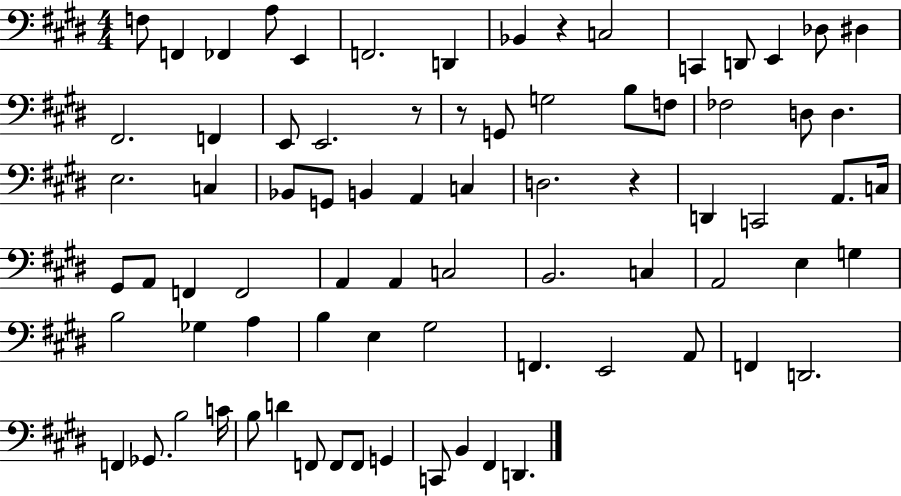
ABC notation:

X:1
T:
M:4/4
L:1/8
K:E clef=bass
=F, =F,,2 _F,,2 A, E,,2 | =F,,6 =D,,2 | _B,,2 z2 =C,4 | =C,,2 =D,, E,,2 _D, ^D,2 |
F,,6 =F,,2 | E,, E,,6 z | z =G,, =G,4 B, =F, | _F,4 =D, =D,3 |
E,6 =C,2 | _B,, =G,, =B,,2 A,,2 =C,2 | =D,6 z2 | =D,,2 =C,,4 A,,3/2 =C,/2 |
G,, A,, =F,,2 =F,,4 | A,,2 A,,2 =C,4 | B,,6 =C,2 | A,,4 E,2 =G,2 |
B,4 _G,2 A,2 | B,2 E,2 G,4 | =F,,3 E,,4 A,, | =F,,2 =D,,6 |
=F,,2 _G,,3/2 B,4 =C/2 | B, =D2 =F,, =F,, =F,, =G,,2 | =C,, B,,2 F,,2 =D,,3 |]